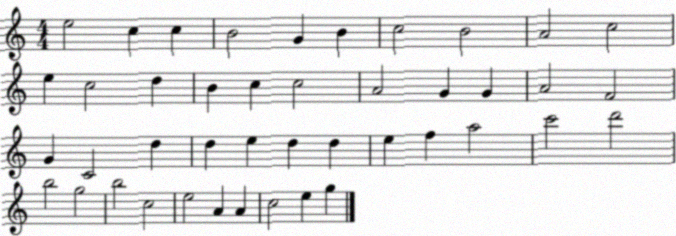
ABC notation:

X:1
T:
M:4/4
L:1/8
K:C
e4 c2 c2 | B4 G2 B2 | c4 B4 | A4 c4 |
e2 c4 d2 | B2 c2 c4 | A4 G2 G2 | A4 F4 |
G2 C4 d2 | d2 e2 d2 d2 | e2 f2 a4 | c'4 d'4 |
b4 g4 | b4 c4 | e4 A2 A2 | c4 e2 g2 |]